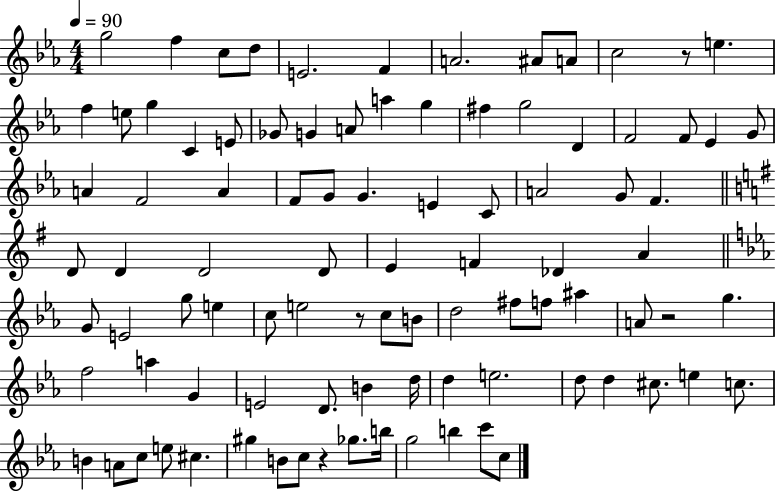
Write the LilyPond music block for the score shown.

{
  \clef treble
  \numericTimeSignature
  \time 4/4
  \key ees \major
  \tempo 4 = 90
  g''2 f''4 c''8 d''8 | e'2. f'4 | a'2. ais'8 a'8 | c''2 r8 e''4. | \break f''4 e''8 g''4 c'4 e'8 | ges'8 g'4 a'8 a''4 g''4 | fis''4 g''2 d'4 | f'2 f'8 ees'4 g'8 | \break a'4 f'2 a'4 | f'8 g'8 g'4. e'4 c'8 | a'2 g'8 f'4. | \bar "||" \break \key e \minor d'8 d'4 d'2 d'8 | e'4 f'4 des'4 a'4 | \bar "||" \break \key ees \major g'8 e'2 g''8 e''4 | c''8 e''2 r8 c''8 b'8 | d''2 fis''8 f''8 ais''4 | a'8 r2 g''4. | \break f''2 a''4 g'4 | e'2 d'8. b'4 d''16 | d''4 e''2. | d''8 d''4 cis''8. e''4 c''8. | \break b'4 a'8 c''8 e''8 cis''4. | gis''4 b'8 c''8 r4 ges''8. b''16 | g''2 b''4 c'''8 c''8 | \bar "|."
}